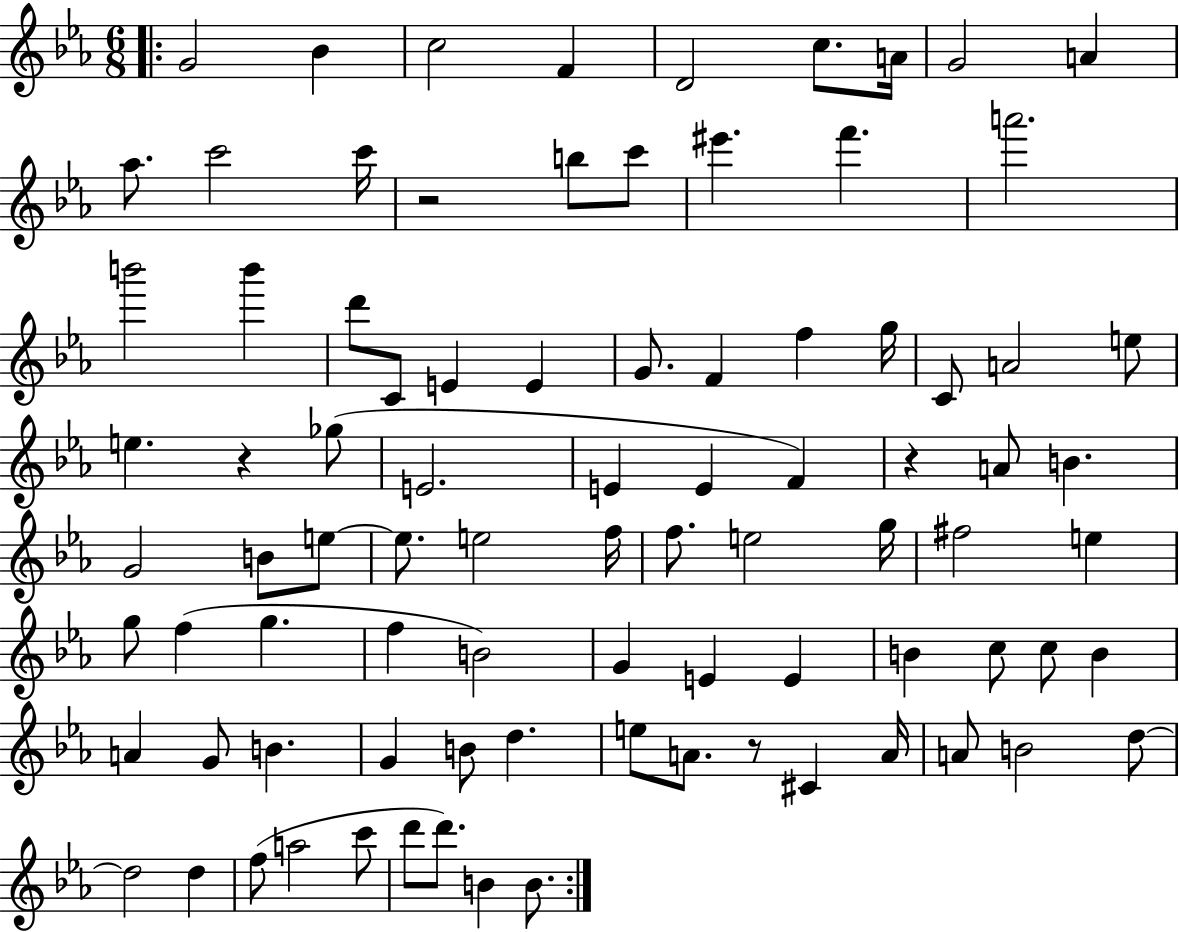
X:1
T:
M:6/8
L:1/8
K:Eb
|: G4 B2 | c4 F2 | D4 c3/2 =A/2 | G4 =A2 |
a3/2 c'4 c'/2 | z4 =b c' | ^e'3 f'3 | =a'6 |
=b'4 =b'2 | d' C =E2 =E2 | G3/2 F2 f2 g/2 | C =A4 =e |
=e3 z2 (_g | =E6 | =E2 =E2 F2) | z2 =A =B3 |
G4 =B =e- | =e3/2 =e4 f/2 | f3/2 =e4 g/2 | ^f4 =e2 |
g (f2 g3 | f2 =B4) | G2 =E2 =E2 | =B2 c c =B2 |
=A2 G =B3 | G2 =B d3 | =e =A3/2 z ^C2 =A/2 | =A =B4 d- |
d4 d2 | (f =a4 c' | d' d'3/2) =B2 =B3/2 :|